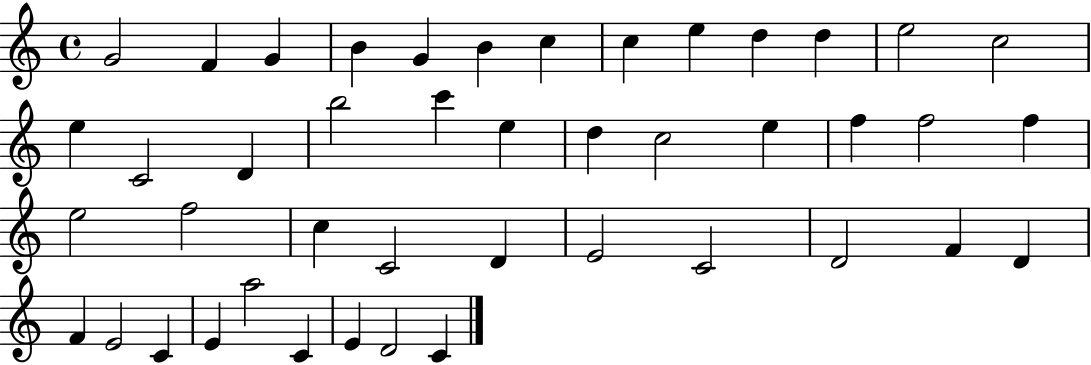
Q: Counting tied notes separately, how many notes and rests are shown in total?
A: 44